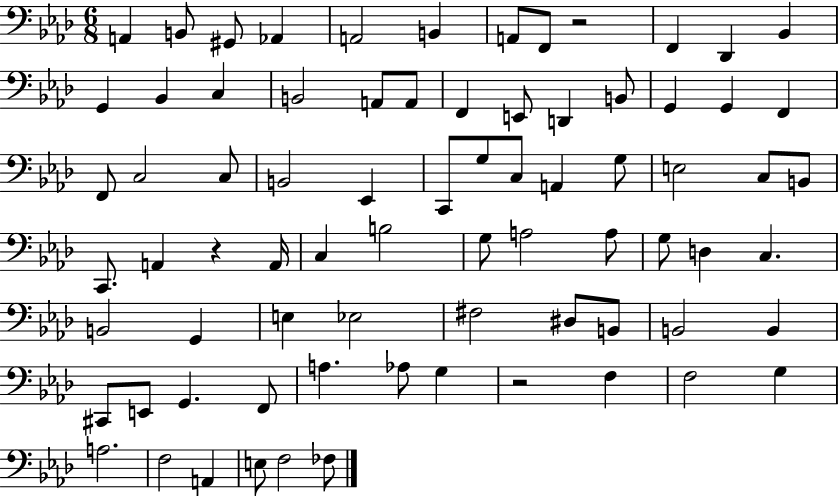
A2/q B2/e G#2/e Ab2/q A2/h B2/q A2/e F2/e R/h F2/q Db2/q Bb2/q G2/q Bb2/q C3/q B2/h A2/e A2/e F2/q E2/e D2/q B2/e G2/q G2/q F2/q F2/e C3/h C3/e B2/h Eb2/q C2/e G3/e C3/e A2/q G3/e E3/h C3/e B2/e C2/e. A2/q R/q A2/s C3/q B3/h G3/e A3/h A3/e G3/e D3/q C3/q. B2/h G2/q E3/q Eb3/h F#3/h D#3/e B2/e B2/h B2/q C#2/e E2/e G2/q. F2/e A3/q. Ab3/e G3/q R/h F3/q F3/h G3/q A3/h. F3/h A2/q E3/e F3/h Fb3/e